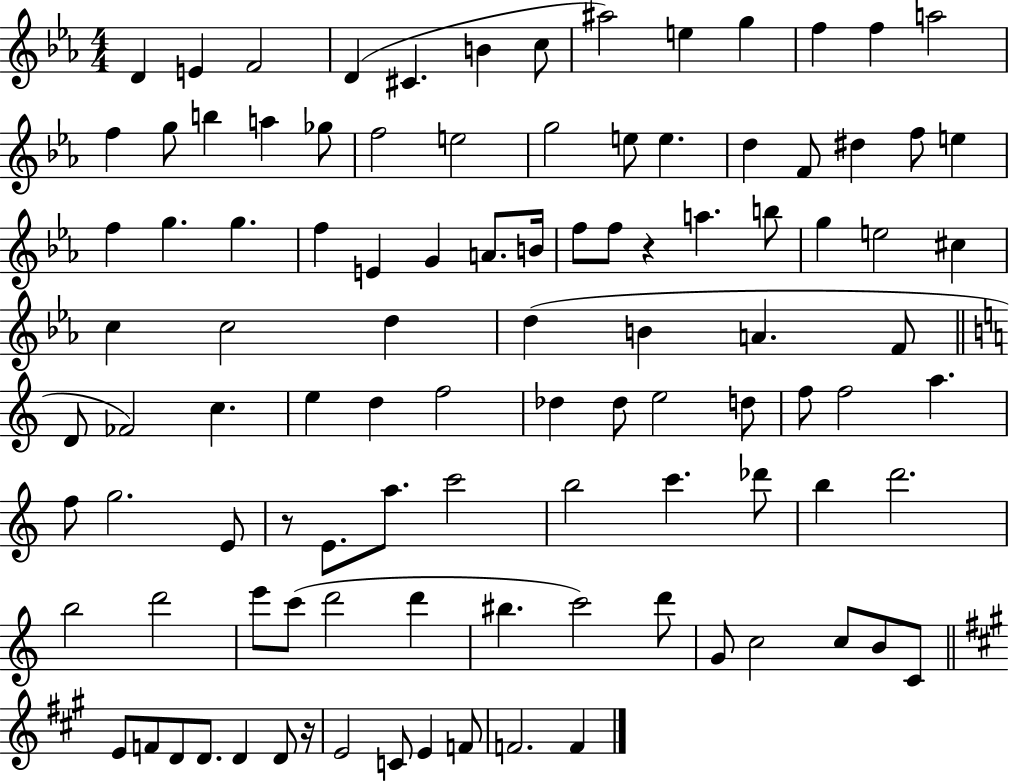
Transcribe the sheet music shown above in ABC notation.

X:1
T:
M:4/4
L:1/8
K:Eb
D2 =E2 F4 | (D2 ^C3 =B2 =c | ^a4) =e2 g2 | f2 f2 =a4 |
f2 g =b2 =a2 _g | f4 =e4 | g4 =e =e3 | d2 F ^d2 f =e2 |
f2 g3 g3 | f2 =E2 G2 =A3/2 =B/2 | f f z2 =a3 =b | g2 =e4 ^c2 |
c2 c4 d2 | (d2 =B2 =A3 F ||
K:C
D _F4) c3 | e2 d2 f4 | _d2 _d e4 =d | f f4 a3 |
f g6 E | z E3/2 a3/2 c'4 | b4 c'3 _d' | b2 d'6 |
b4 d'4 | e' (c' d'4 d'2 | ^b3 c'4) d' | G c4 c B C ||
K:A
E =F D D3/2 D2 D z/2 | E4 =C E2 =F | =F6 =F2 |]